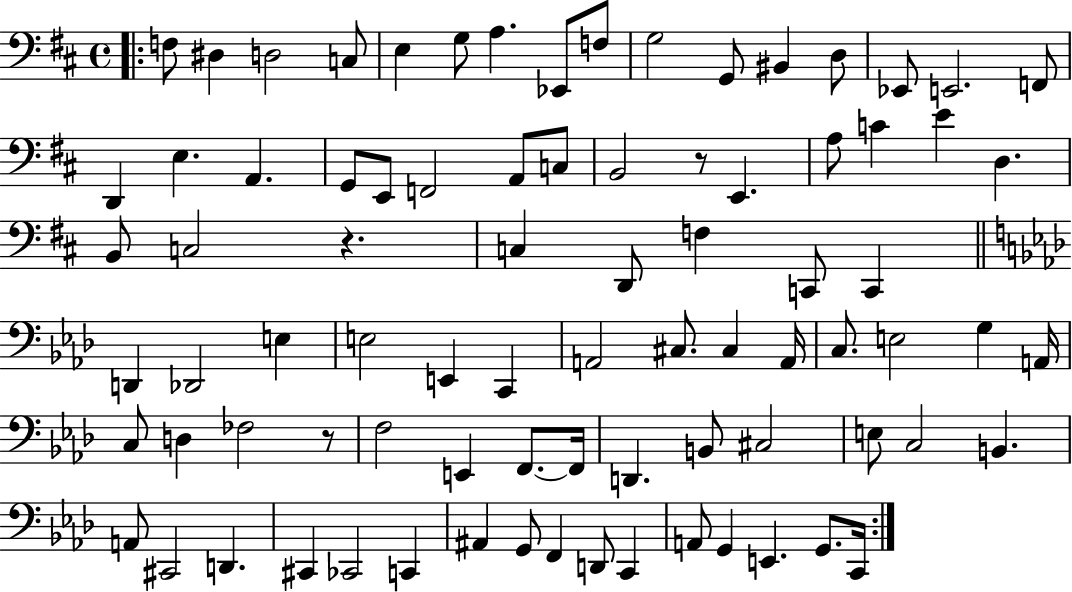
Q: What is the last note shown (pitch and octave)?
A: C2